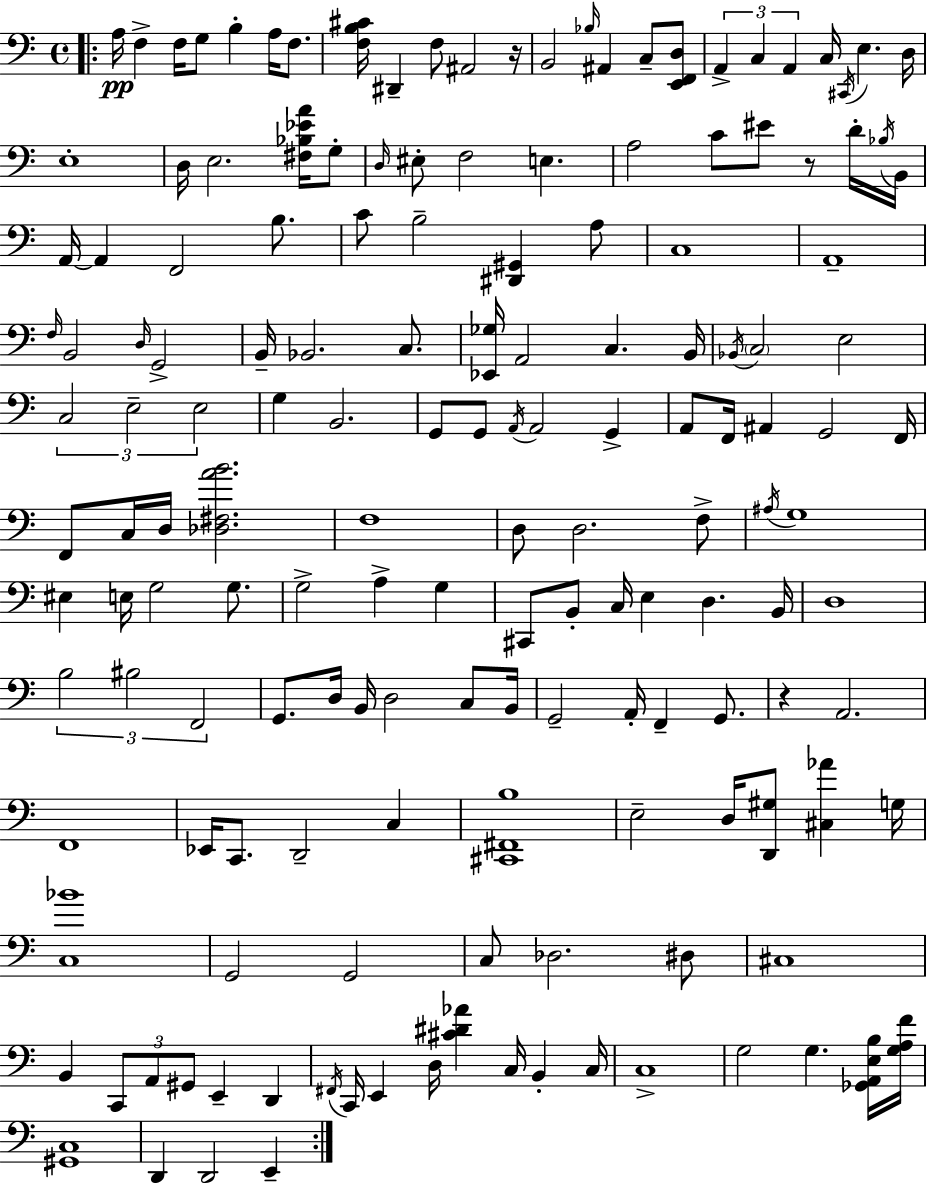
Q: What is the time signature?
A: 4/4